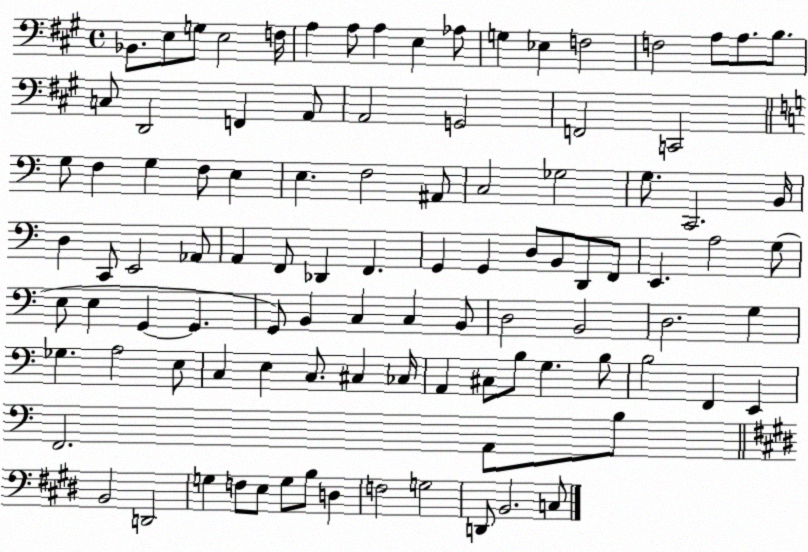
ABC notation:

X:1
T:
M:C
L:1/8
K:A clef=bass
_B,,3/2 E, =G, E,4 =F,/2 | A,2 A, A,2 E,2 _A, | =G,2 _E,2 =F,4 | =F,4 A, A,3/2 B,3/2 |
=C, D,,4 =F,,2 A,, | A,,4 =G,,4 | =F,,4 =C,,4 ||
K:C clef=bass
G, F,2 G,2 F, E,2 | E,3 F,4 ^A,, | C,4 _G,4 | G,3/2 C,,6 B,,/2 |
D,2 C,, E,,4 _A,, | A,,2 F,, _D,,2 F,,3 | G,,2 G,,2 D, B,, D,, F,, | E,,3 A,4 (G, |
E, E,2 G,,2- G,,3 | G,,) B,,2 C,2 C,2 B,, | D,4 B,,4 | D,6 G,2 |
_G,3 A,4 E, | C,2 E,2 C,3/2 ^C,2 _C,/2 | A,,2 ^C, B, G,3 B, | B,4 F,,2 E,,2 |
F,,6 A,, B, ||
K:E clef=bass
B,,4 =D,,4 | =G,2 =F, E, =G, B, =D,2 | =F,4 =G,4 | =D,, B,,6 =C, |]